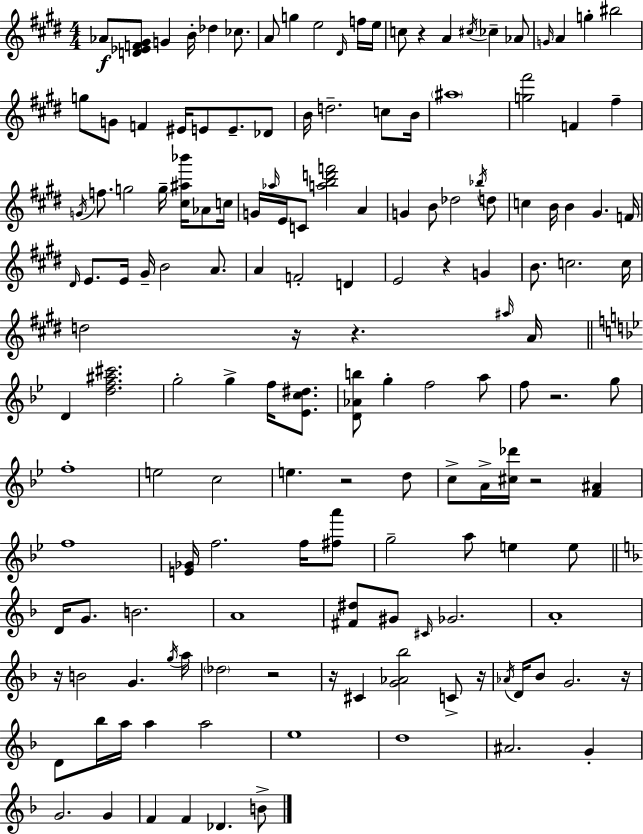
Ab4/e [D4,Eb4,F4,G#4]/e G4/q B4/s Db5/q Cb5/e. A4/e G5/q E5/h {D#4/s} F5/s E5/s C5/e R/q A4/q {C#5/s} Cb5/q Ab4/e {G4/s} A4/q G5/q B#5/h G5/e G4/e F4/q E#4/s E4/e E4/e. Db4/e B4/s D5/h. C5/e B4/s A#5/w [G5,F#6]/h F4/q F#5/q {G4/s} F5/e. G5/h G5/s [C#5,A#5,Bb6]/s Ab4/e C5/s G4/s {Ab5/s} E4/s C4/e [A5,B5,D6,F6]/h A4/q G4/q B4/e Db5/h {Bb5/s} D5/e C5/q B4/s B4/q G#4/q. F4/s {D#4/s} E4/e. E4/s G#4/s B4/h A4/e. A4/q F4/h D4/q E4/h R/q G4/q B4/e. C5/h. C5/s D5/h R/s R/q. {A#5/s} A4/s D4/q [D5,F5,A#5,C#6]/h. G5/h G5/q F5/s [Eb4,C5,D#5]/e. [D4,Ab4,B5]/e G5/q F5/h A5/e F5/e R/h. G5/e F5/w E5/h C5/h E5/q. R/h D5/e C5/e A4/s [C#5,Db6]/s R/h [F4,A#4]/q F5/w [E4,Gb4]/s F5/h. F5/s [F#5,A6]/e G5/h A5/e E5/q E5/e D4/s G4/e. B4/h. A4/w [F#4,D#5]/e G#4/e {C#4/s} Gb4/h. A4/w R/s B4/h G4/q. {G5/s} A5/s Db5/h R/h R/s C#4/q [G4,Ab4,Bb5]/h C4/e R/s {Ab4/s} D4/s Bb4/e G4/h. R/s D4/e Bb5/s A5/s A5/q A5/h E5/w D5/w A#4/h. G4/q G4/h. G4/q F4/q F4/q Db4/q. B4/e